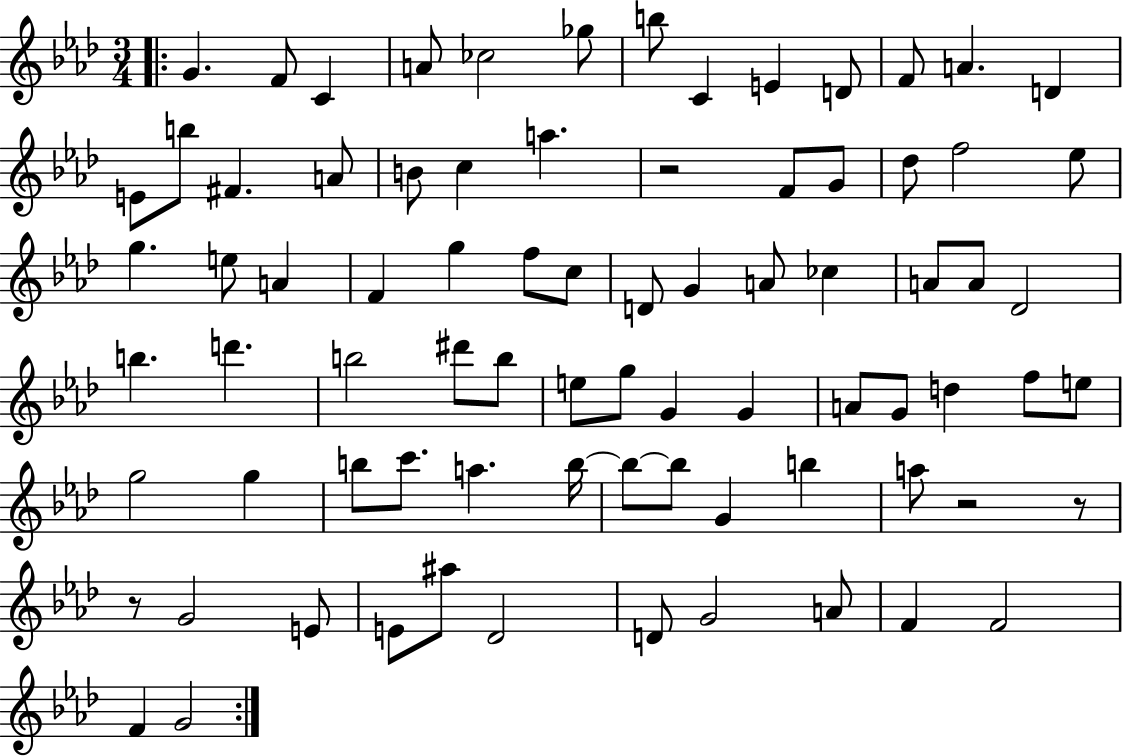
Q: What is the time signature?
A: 3/4